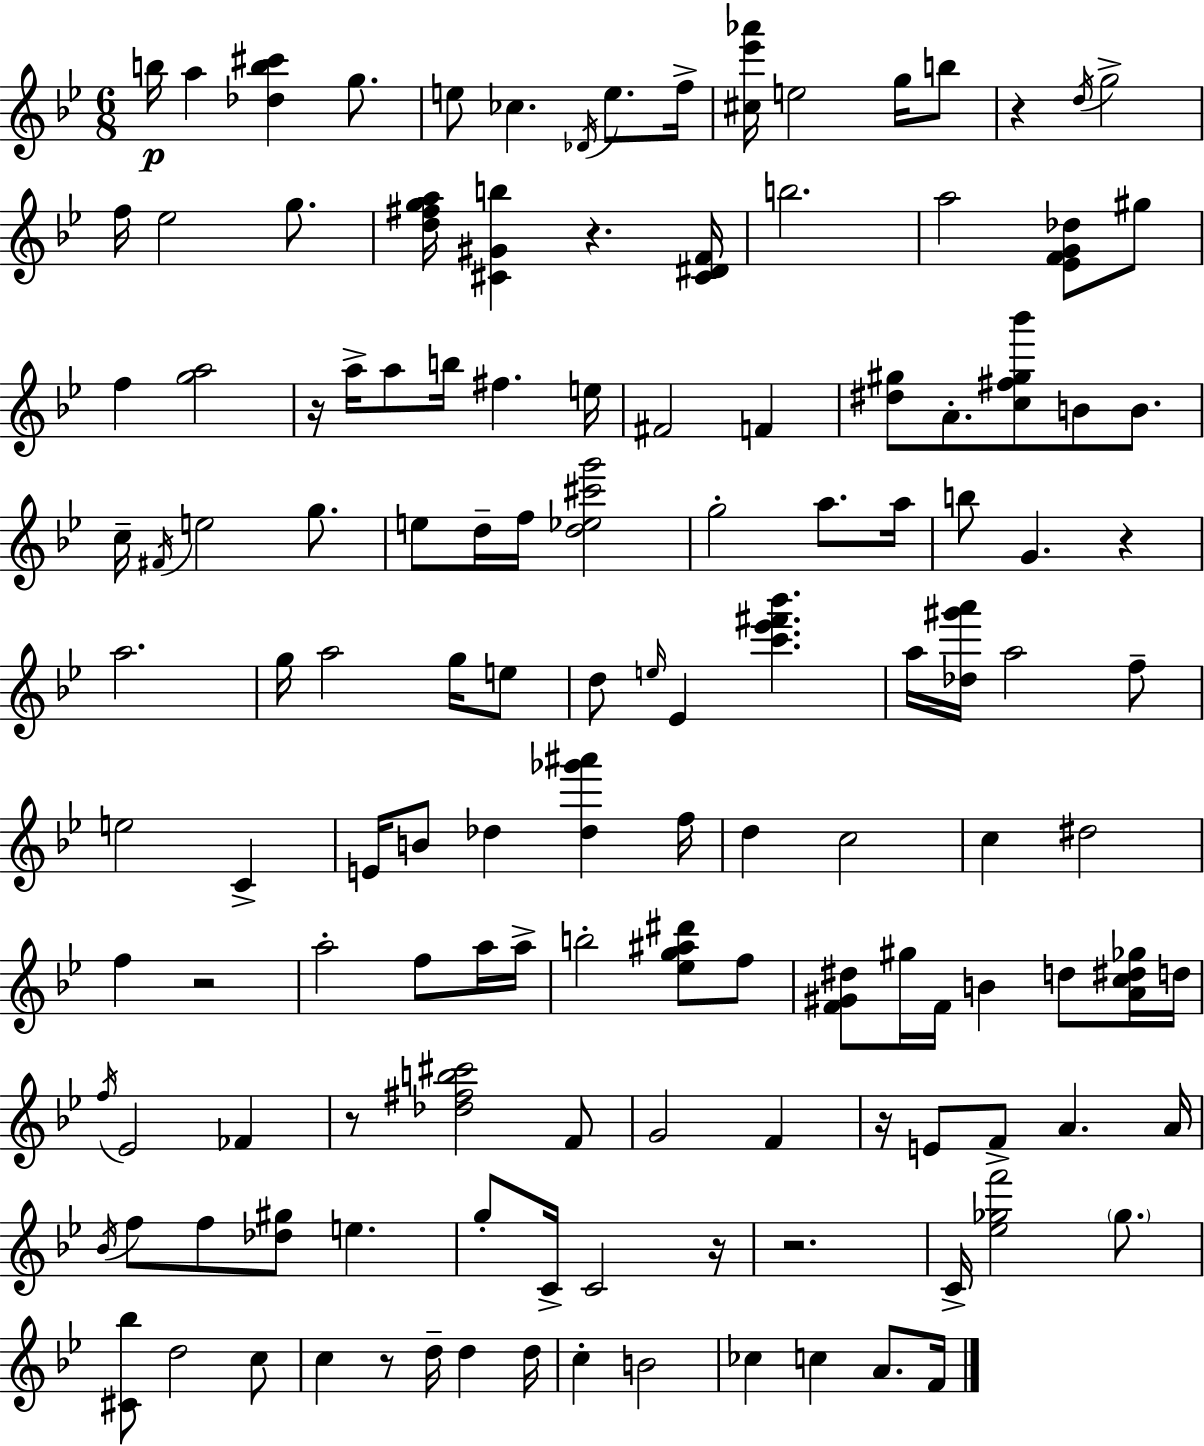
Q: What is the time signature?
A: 6/8